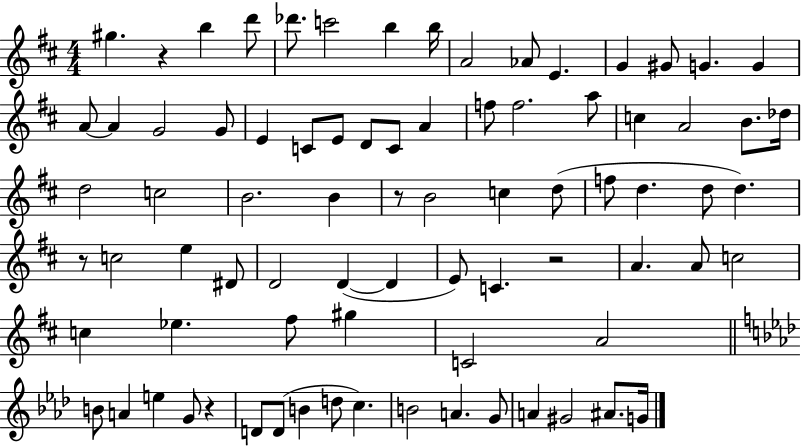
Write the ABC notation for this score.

X:1
T:
M:4/4
L:1/8
K:D
^g3 z2 b2 d' | _d'3/2 =c'4 b2 b/2 | A4 _A E3 | G2 ^G =G3 =G2 |
A- A2 G4 G | E2 =C E D =C A2 | =f =f6 a | =c2 A4 B3/2 _d/2 |
d4 =c4 | B6 B2 | z B4 =c2 (d | =f d3 d d3) |
z =c4 e2 ^D | D4 (D2- D2 | E) =C3 z4 | A3 A =c4 |
=c2 _e3 f ^g2 | =C4 A4 ||
K:Ab
=B =A2 =e2 G z2 | =D (=D =B2 =d c3) | =B4 =A3 G | =A2 ^G4 ^A3/2 =G/2 |]